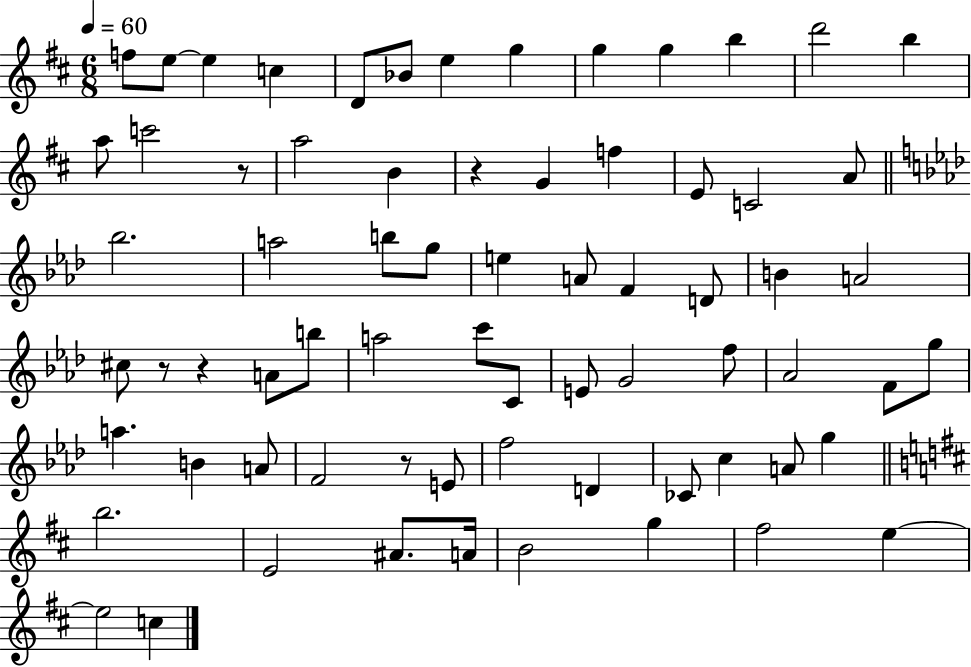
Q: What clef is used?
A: treble